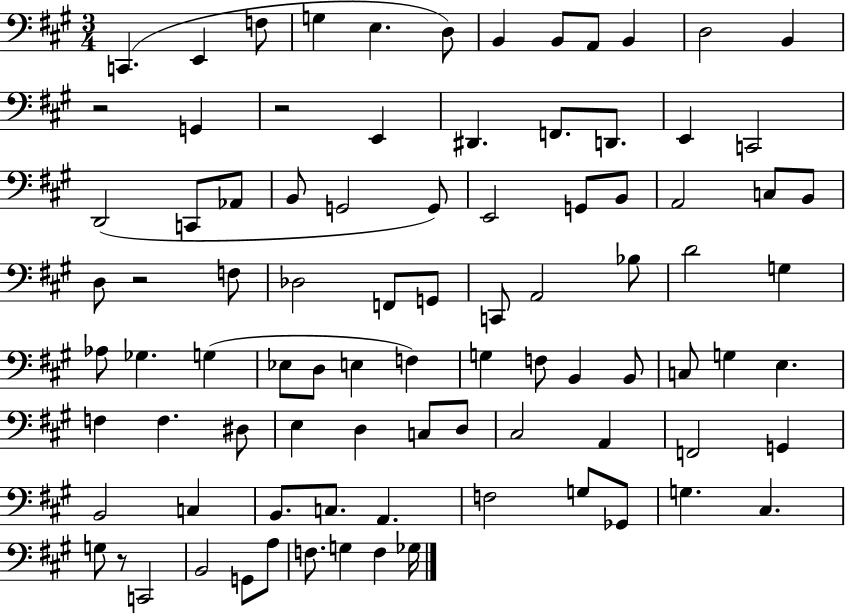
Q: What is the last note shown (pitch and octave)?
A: Gb3